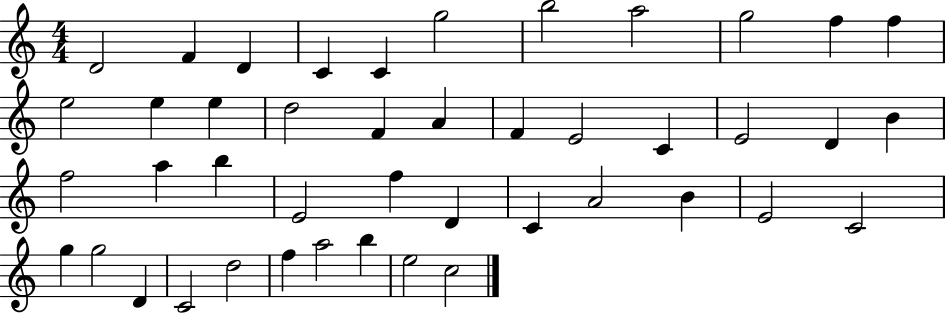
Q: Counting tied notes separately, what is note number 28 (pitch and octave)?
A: F5